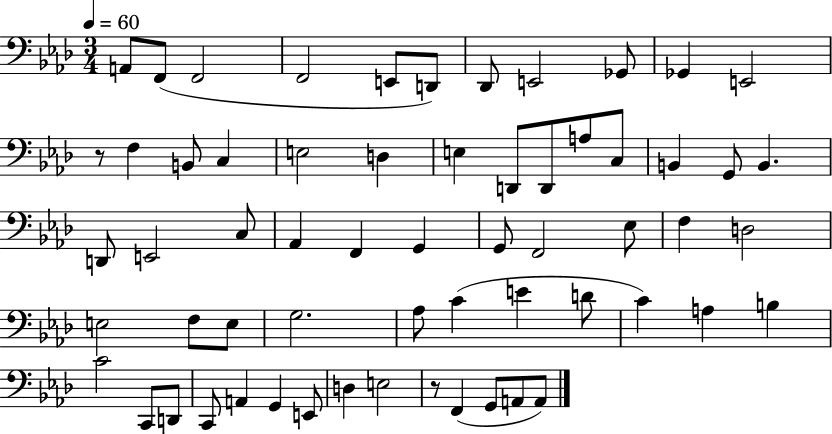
{
  \clef bass
  \numericTimeSignature
  \time 3/4
  \key aes \major
  \tempo 4 = 60
  a,8 f,8( f,2 | f,2 e,8 d,8) | des,8 e,2 ges,8 | ges,4 e,2 | \break r8 f4 b,8 c4 | e2 d4 | e4 d,8 d,8 a8 c8 | b,4 g,8 b,4. | \break d,8 e,2 c8 | aes,4 f,4 g,4 | g,8 f,2 ees8 | f4 d2 | \break e2 f8 e8 | g2. | aes8 c'4( e'4 d'8 | c'4) a4 b4 | \break c'2 c,8 d,8 | c,8 a,4 g,4 e,8 | d4 e2 | r8 f,4( g,8 a,8 a,8) | \break \bar "|."
}